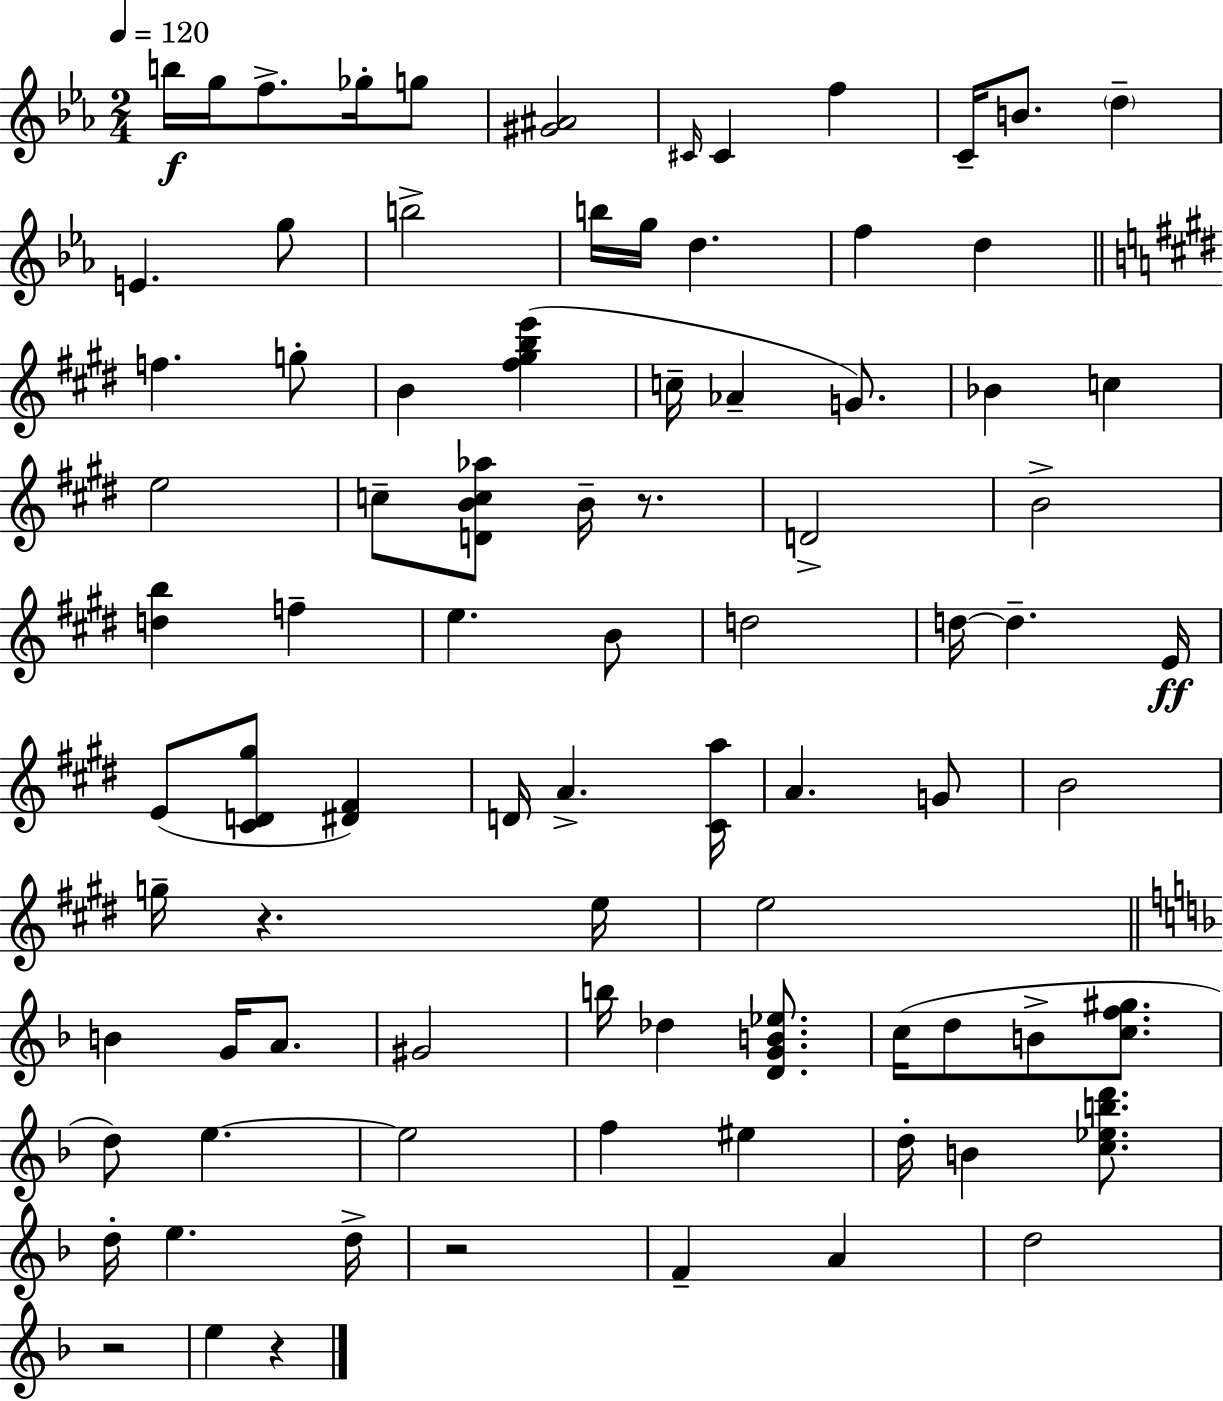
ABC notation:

X:1
T:
M:2/4
L:1/8
Q:1/4=120
K:Cm
!f!=b/2 g/2 !accent!f3/2 ._g/2 =g | [^G^A]4 | {^C/2} ^C2 f2 | !tenuto!C/2 =B3/2 !tenuto!d2 |
=E3 g | !accent!=b4 | =b/2 g/2 d3 | f2 d2 ||
K:E
=f3 .=g | B2 ([fgbe']2 | !tenuto!=c/2 !tenuto!_A2 =G3/2) | _B2 =c2 |
e4 | !tenuto!=c [=DB=c_a] !tenuto!B/2 z3/2 | !accent!=D4 | !accent!B4 |
[=db]2 !tenuto!=f2 | e3 B | =d4 | =d/2- !tenuto!=d3 !ff!E/2 |
(E [C=Dg] [^DF]2) | =D/2 !accent!A3 [Ca]/2 | A3 =G | B4 |
!tenuto!=g/2 z3 e/2 | e4 ||
K:F
=B2 G/2 A3/2 | ^G4 | =b/2 _d2 [=DG=B_e]3/2 | (c/2 d !accent!=B [cf^g]3/2 |
d) e3- | e4 | f2 ^e2 | .d/2 =B2 [c_e=bd']3/2 |
.d/2 e3 !accent!d/2 | z4 | !tenuto!F2 A2 | d4 |
z4 | e2 z2 |]